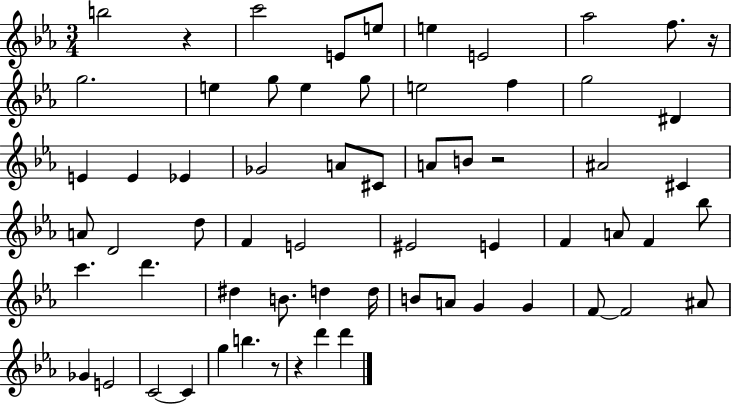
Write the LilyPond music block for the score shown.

{
  \clef treble
  \numericTimeSignature
  \time 3/4
  \key ees \major
  b''2 r4 | c'''2 e'8 e''8 | e''4 e'2 | aes''2 f''8. r16 | \break g''2. | e''4 g''8 e''4 g''8 | e''2 f''4 | g''2 dis'4 | \break e'4 e'4 ees'4 | ges'2 a'8 cis'8 | a'8 b'8 r2 | ais'2 cis'4 | \break a'8 d'2 d''8 | f'4 e'2 | eis'2 e'4 | f'4 a'8 f'4 bes''8 | \break c'''4. d'''4. | dis''4 b'8. d''4 d''16 | b'8 a'8 g'4 g'4 | f'8~ f'2 ais'8 | \break ges'4 e'2 | c'2~ c'4 | g''4 b''4. r8 | r4 d'''4 d'''4 | \break \bar "|."
}